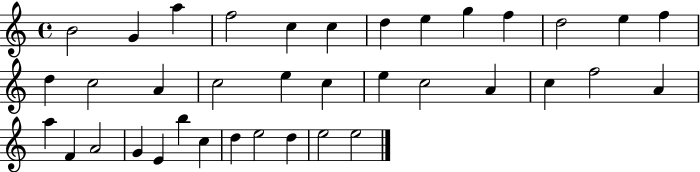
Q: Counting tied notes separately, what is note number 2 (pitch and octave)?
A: G4